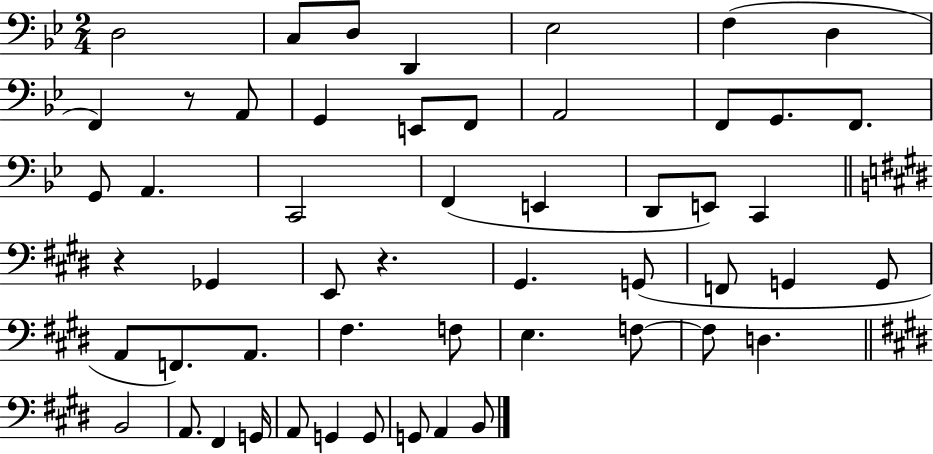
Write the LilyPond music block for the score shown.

{
  \clef bass
  \numericTimeSignature
  \time 2/4
  \key bes \major
  d2 | c8 d8 d,4 | ees2 | f4( d4 | \break f,4) r8 a,8 | g,4 e,8 f,8 | a,2 | f,8 g,8. f,8. | \break g,8 a,4. | c,2 | f,4( e,4 | d,8 e,8) c,4 | \break \bar "||" \break \key e \major r4 ges,4 | e,8 r4. | gis,4. g,8( | f,8 g,4 g,8 | \break a,8 f,8.) a,8. | fis4. f8 | e4. f8~ | f8 d4. | \break \bar "||" \break \key e \major b,2 | a,8. fis,4 g,16 | a,8 g,4 g,8 | g,8 a,4 b,8 | \break \bar "|."
}